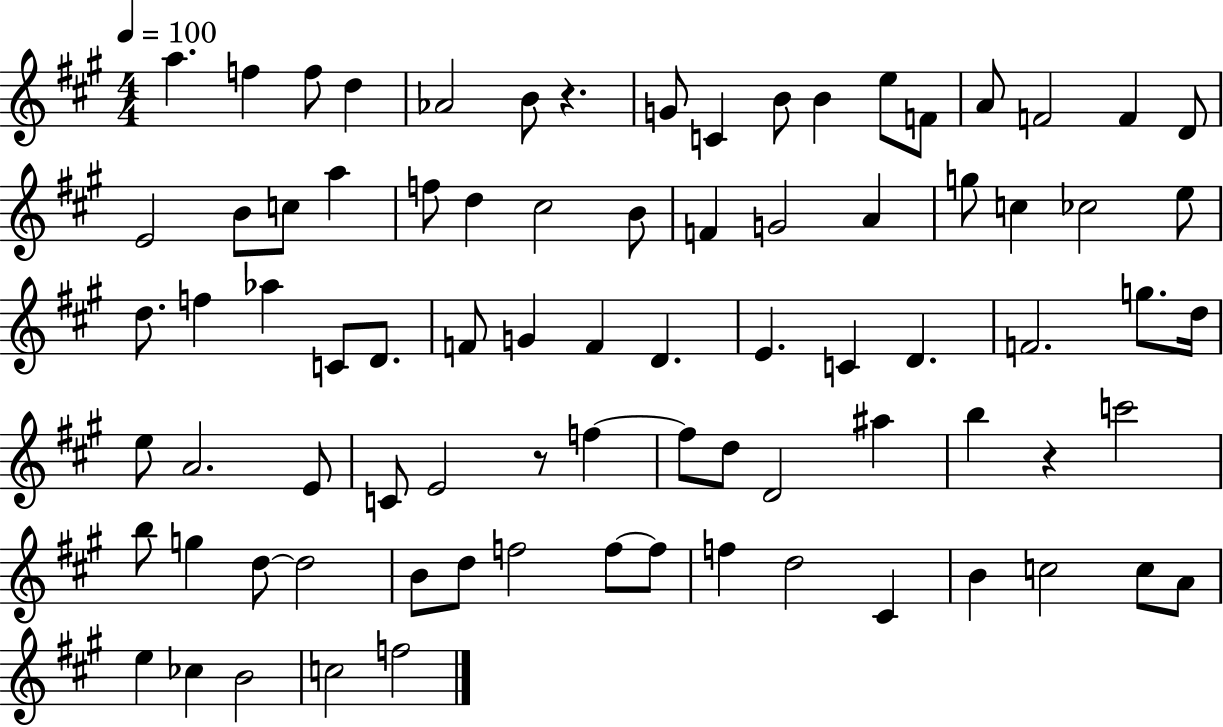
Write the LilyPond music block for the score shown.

{
  \clef treble
  \numericTimeSignature
  \time 4/4
  \key a \major
  \tempo 4 = 100
  a''4. f''4 f''8 d''4 | aes'2 b'8 r4. | g'8 c'4 b'8 b'4 e''8 f'8 | a'8 f'2 f'4 d'8 | \break e'2 b'8 c''8 a''4 | f''8 d''4 cis''2 b'8 | f'4 g'2 a'4 | g''8 c''4 ces''2 e''8 | \break d''8. f''4 aes''4 c'8 d'8. | f'8 g'4 f'4 d'4. | e'4. c'4 d'4. | f'2. g''8. d''16 | \break e''8 a'2. e'8 | c'8 e'2 r8 f''4~ | f''8 d''8 d'2 ais''4 | b''4 r4 c'''2 | \break b''8 g''4 d''8~ d''2 | b'8 d''8 f''2 f''8~ f''8 | f''4 d''2 cis'4 | b'4 c''2 c''8 a'8 | \break e''4 ces''4 b'2 | c''2 f''2 | \bar "|."
}